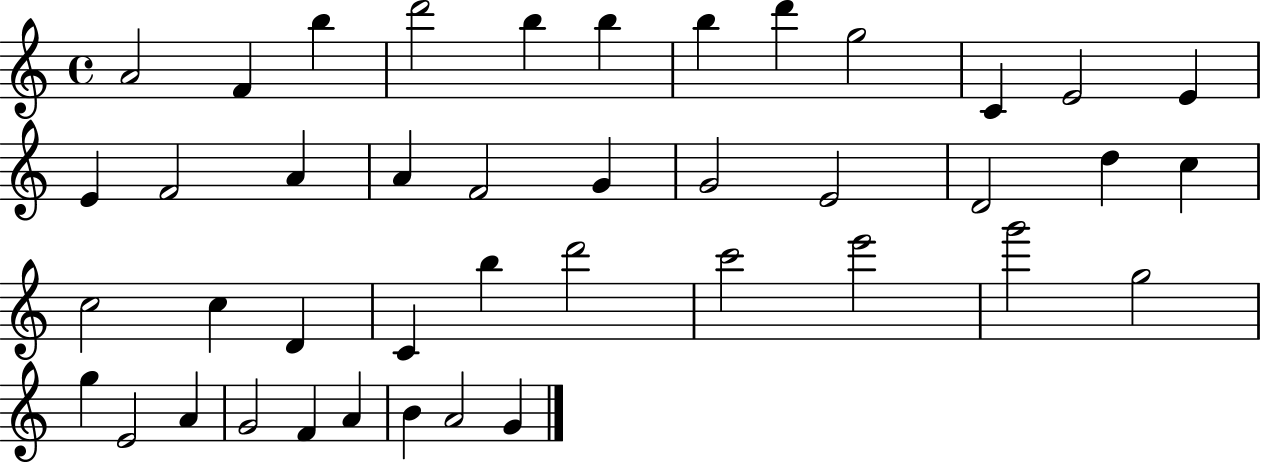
X:1
T:
M:C
L:1/8
K:C
A4 F2 b2 | d'4 b2 b2 | b2 d'2 g4 | C2 E4 E2 |
E2 F4 A2 | A2 F4 G2 | G4 E4 | D4 d2 c2 |
c4 c2 D2 | C2 b2 d'4 | c'4 e'4 | g'4 g4 |
g2 E4 A2 | G4 F2 A2 | B2 A4 G2 |]